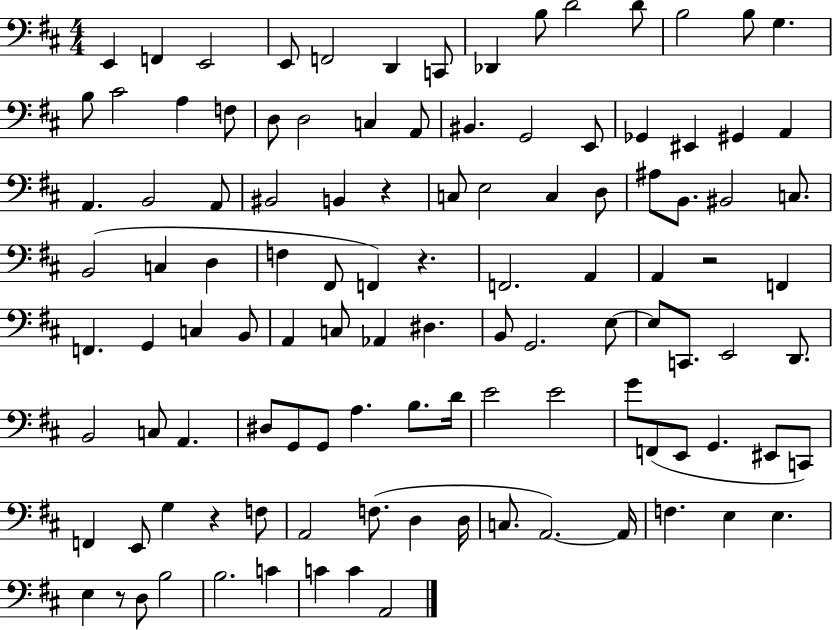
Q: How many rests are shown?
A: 5